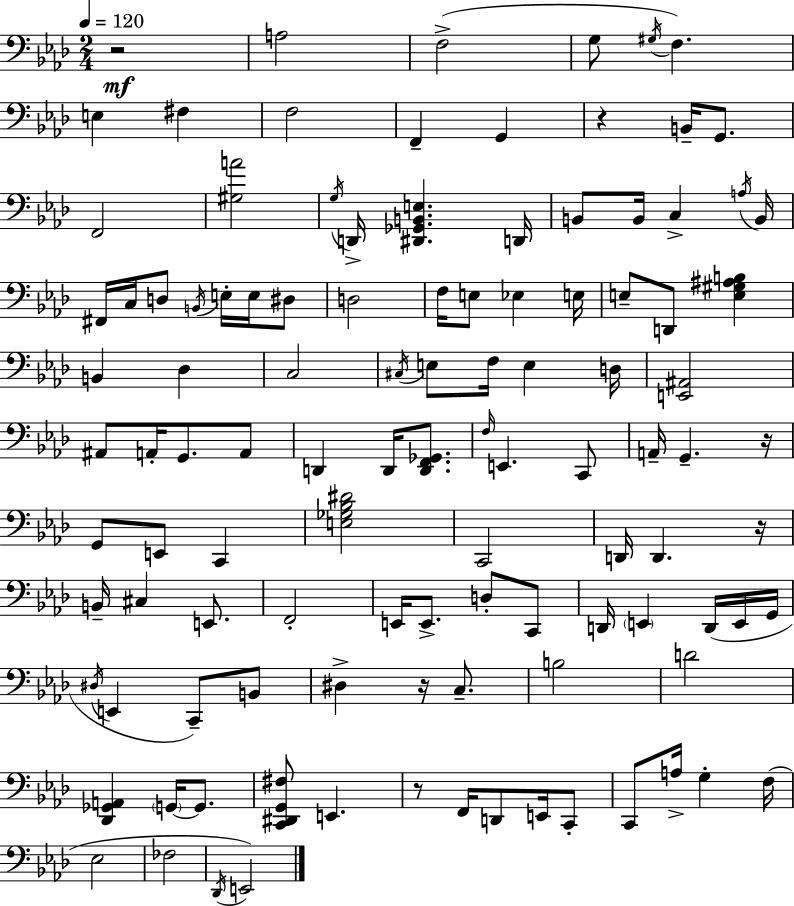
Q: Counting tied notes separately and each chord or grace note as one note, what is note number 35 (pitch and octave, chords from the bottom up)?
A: E3